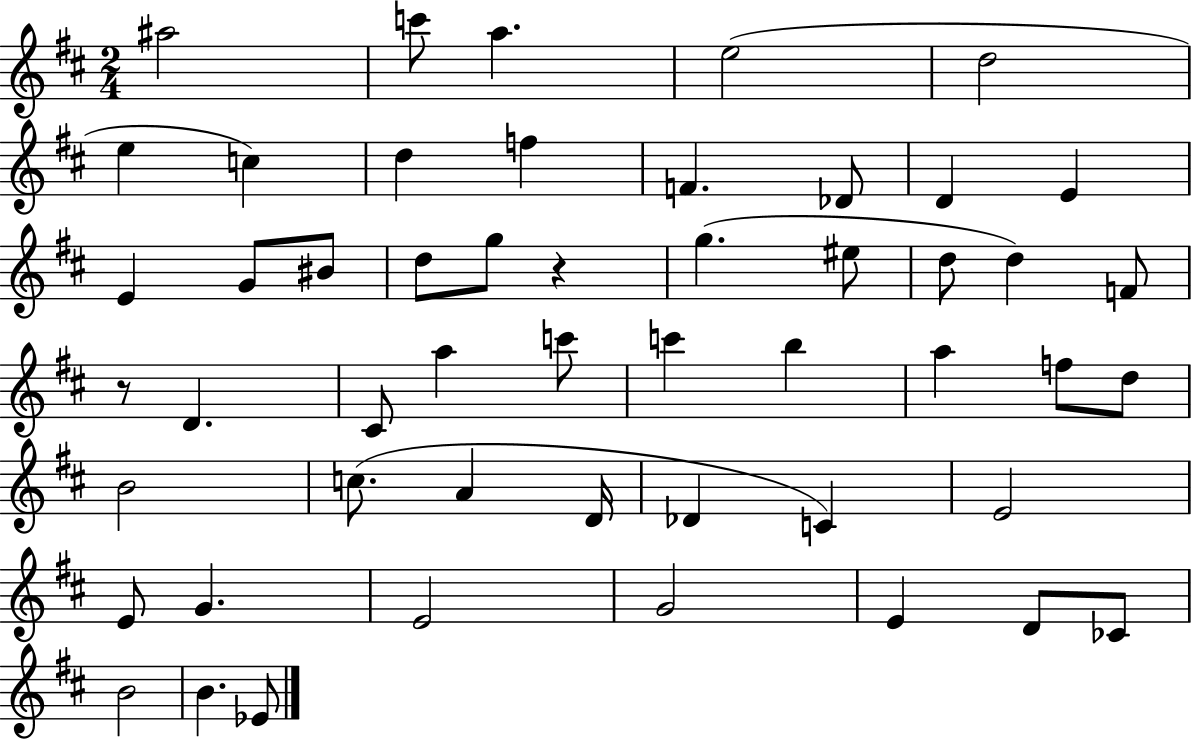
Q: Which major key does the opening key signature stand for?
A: D major